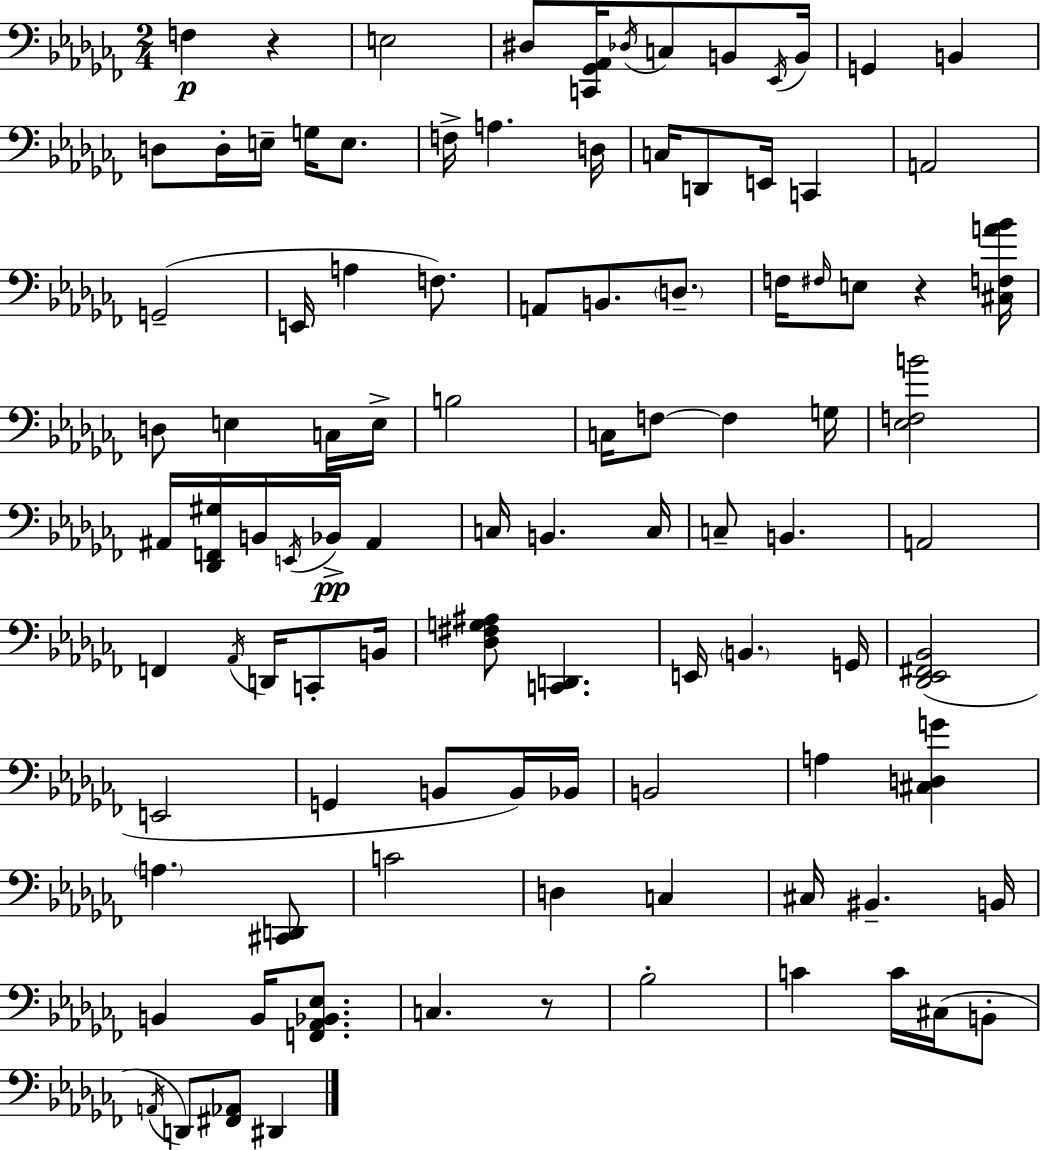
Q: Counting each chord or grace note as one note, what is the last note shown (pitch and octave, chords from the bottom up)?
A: D#2